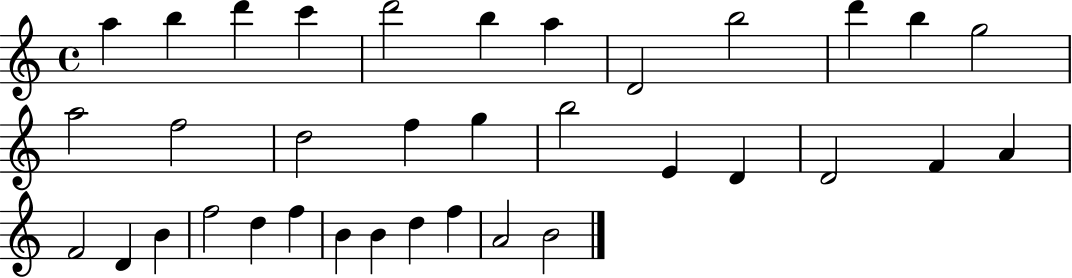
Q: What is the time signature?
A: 4/4